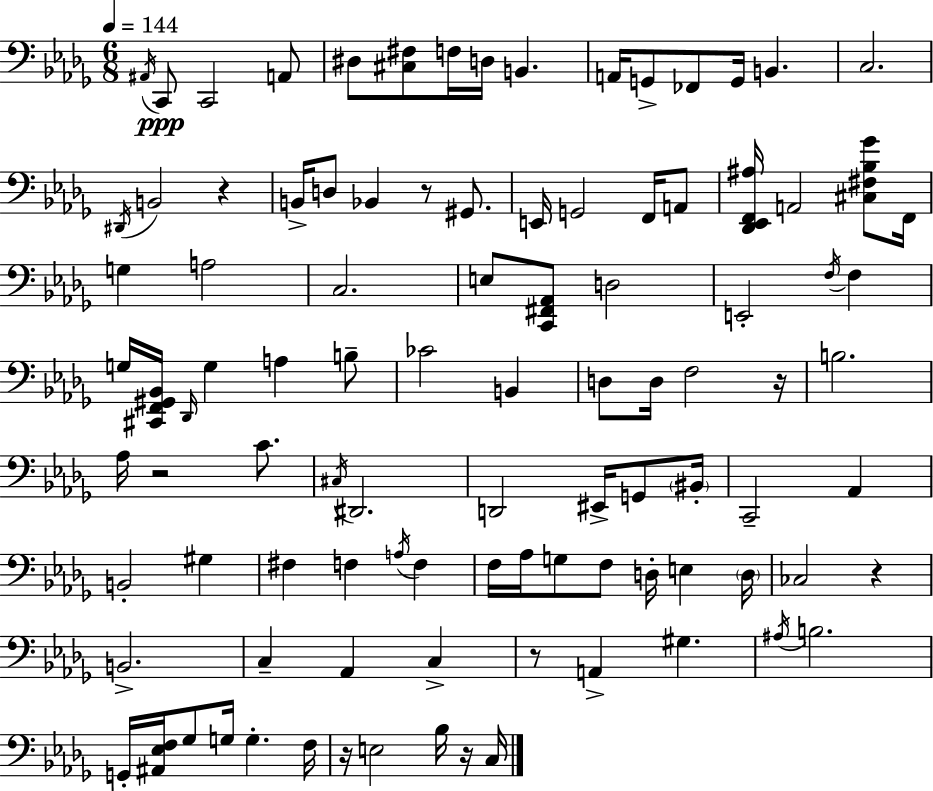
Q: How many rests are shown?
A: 8